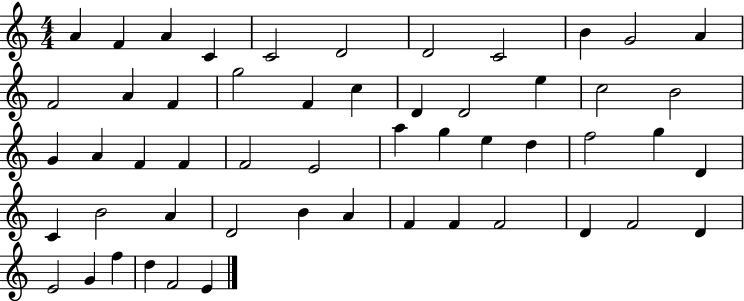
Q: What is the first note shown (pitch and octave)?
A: A4